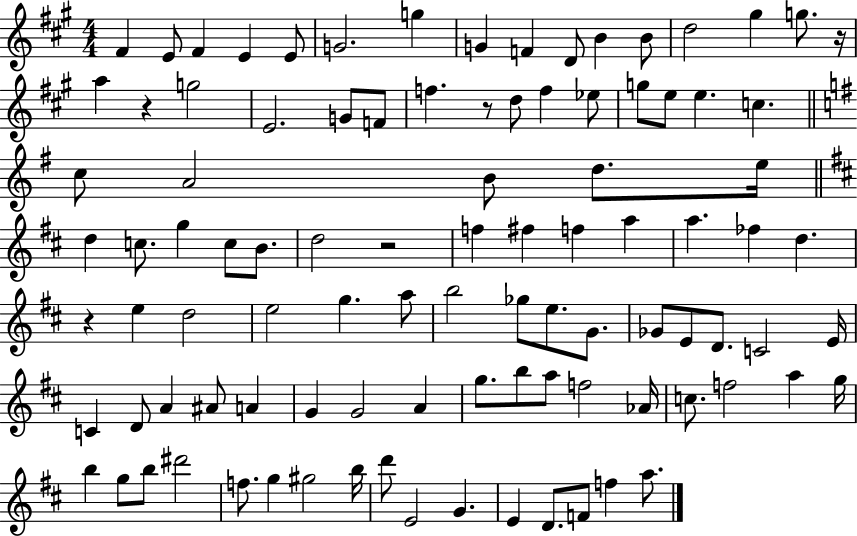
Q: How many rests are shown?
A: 5